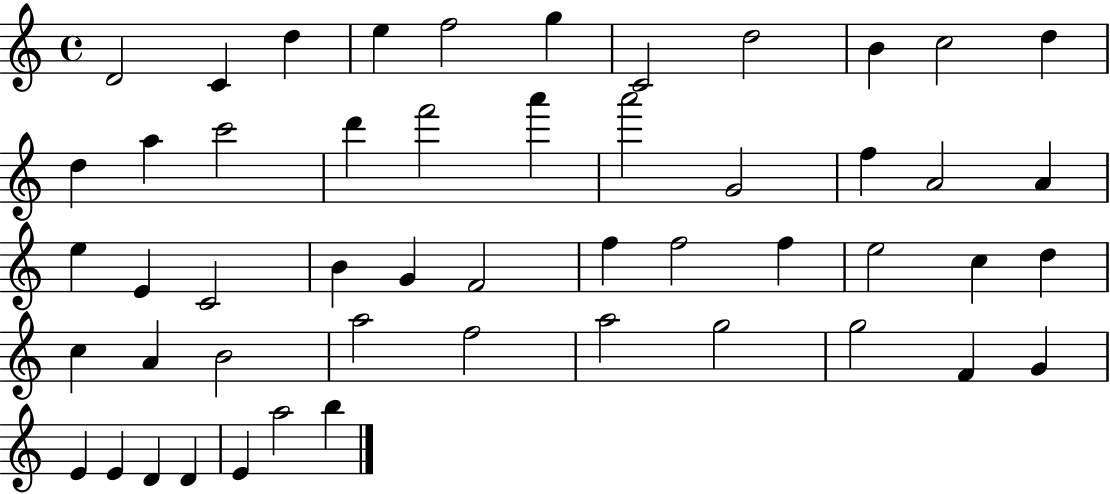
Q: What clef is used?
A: treble